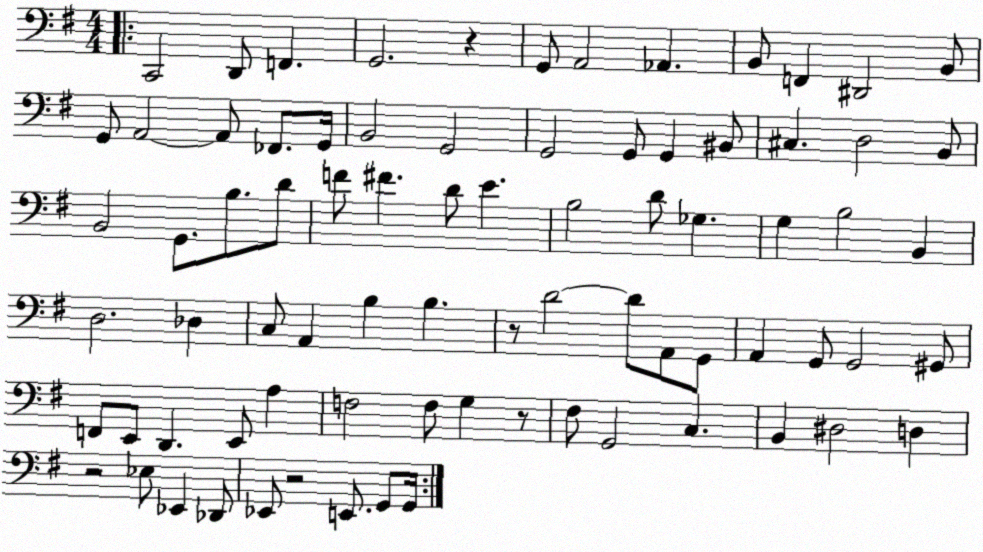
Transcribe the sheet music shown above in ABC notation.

X:1
T:
M:4/4
L:1/8
K:G clef=bass
|: C,,4 D,, =F,,3 | G,,6 z2 | G,, A,,4 _A,,3 | B,, =F,,2 ^D,,4 B,, |
G,, A,,4- A,, _F,,3/2 G,,/2 | B,,4 G,,4 | G,,4 G,, G,,2 ^B,, | ^C,3 D,4 B,, |
B,,4 G,,3/2 B,3/2 D | =F ^F3 D E3 | B,4 D _G,3 | G,2 B,4 B,,2 |
D,6 _D,2 | C, A,,2 B,2 B,3 | z D4- D A,, G,, | A,,2 G,, G,,4 ^G,, |
=F,, E,, D,,3 E,, A,2 | =F,4 =F, G,2 z | F, G,,4 C,3 | B,,2 ^D,4 =D,2 |
z4 _E, _E,,2 _D,, | _E,, z4 =E,,3/2 G,, G,,/2 :|